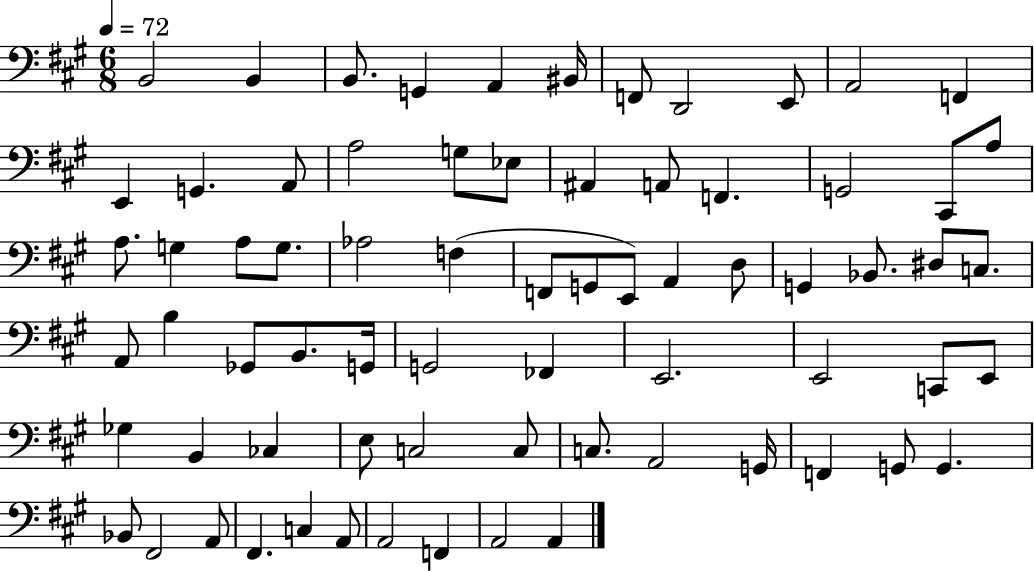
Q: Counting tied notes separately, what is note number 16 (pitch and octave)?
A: G3